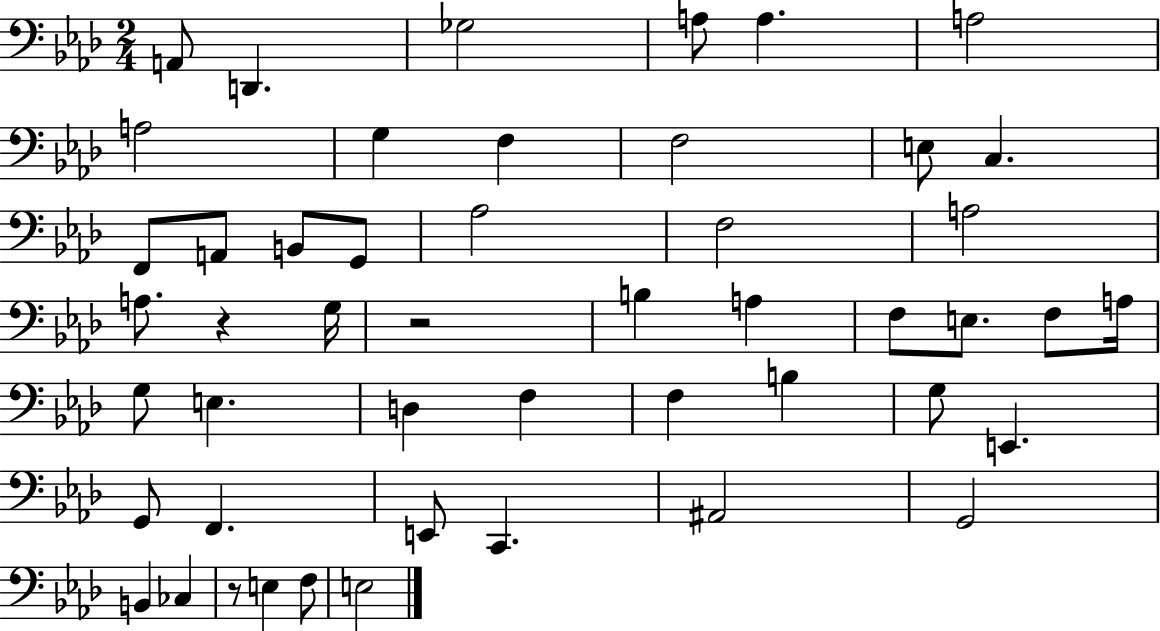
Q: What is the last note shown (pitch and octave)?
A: E3